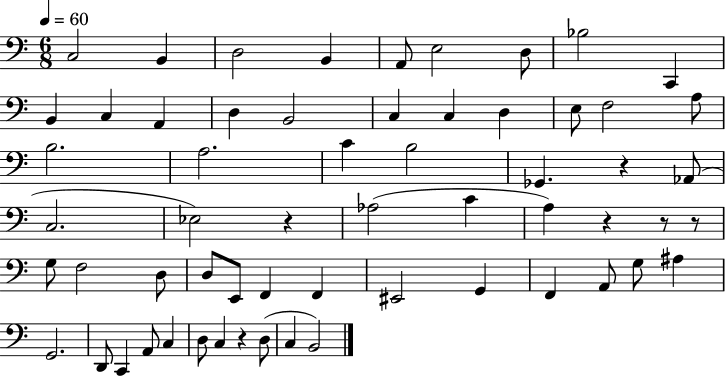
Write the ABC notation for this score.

X:1
T:
M:6/8
L:1/8
Q:1/4=60
K:C clef=bass
C,4 B,,2 | D,4 B,,2 | A,, E,4 D, | _B,4 C,,2 |
B,,2 C,2 A,,2 | D,2 B,,4 | C,2 C,2 D,2 | E, F,4 A, |
B,6 | A,6 | C2 B,4 | _G,,3 z2 (_A,, |
C,6 | _E,4) z2 | (_A,4 C2 | A,2) z2 z z |
G, F,4 D, | D, E,, F,,2 F,,2 | ^E,,4 G,,2 | F,,2 A,, G, ^A,2 |
G,,6 | D,, C,,2 A,, C,2 | D, C,2 z2 (D, | C,2 B,,4) |]